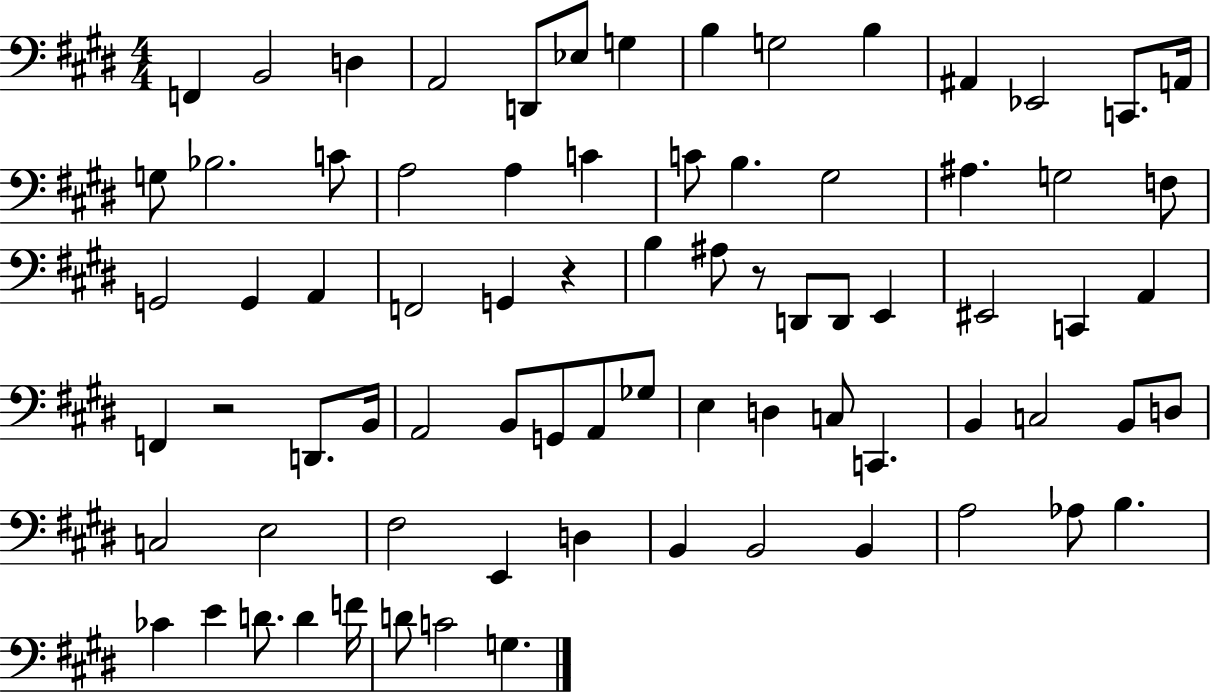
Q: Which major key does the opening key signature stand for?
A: E major